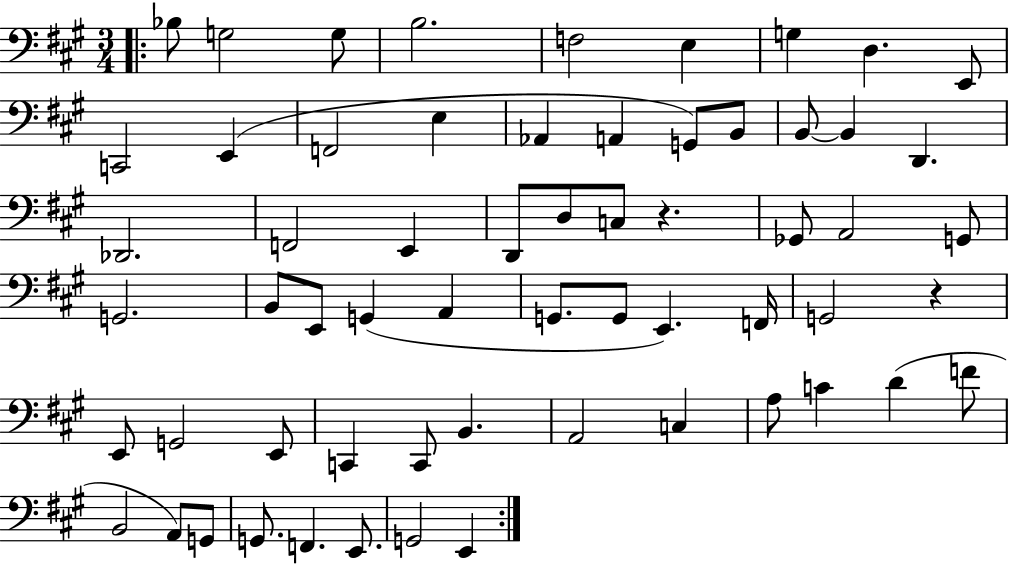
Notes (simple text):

Bb3/e G3/h G3/e B3/h. F3/h E3/q G3/q D3/q. E2/e C2/h E2/q F2/h E3/q Ab2/q A2/q G2/e B2/e B2/e B2/q D2/q. Db2/h. F2/h E2/q D2/e D3/e C3/e R/q. Gb2/e A2/h G2/e G2/h. B2/e E2/e G2/q A2/q G2/e. G2/e E2/q. F2/s G2/h R/q E2/e G2/h E2/e C2/q C2/e B2/q. A2/h C3/q A3/e C4/q D4/q F4/e B2/h A2/e G2/e G2/e. F2/q. E2/e. G2/h E2/q